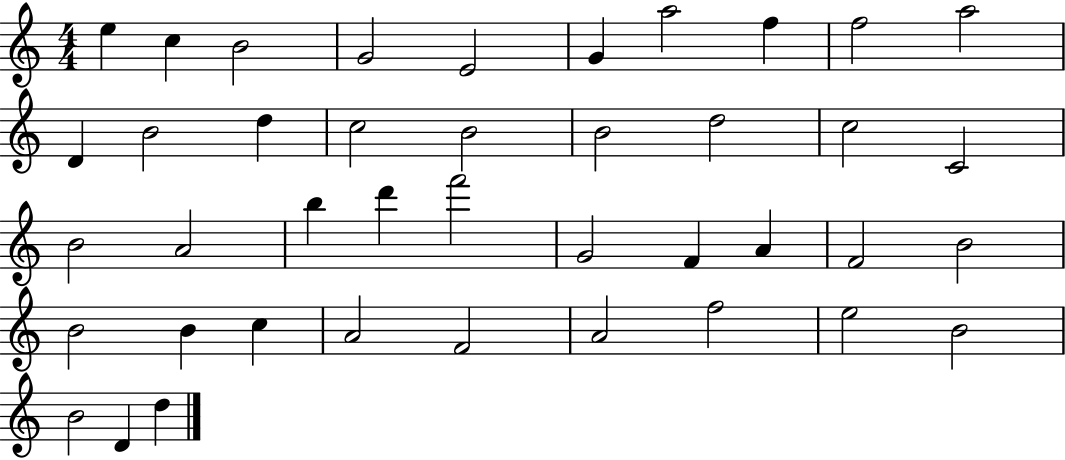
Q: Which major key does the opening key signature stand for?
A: C major